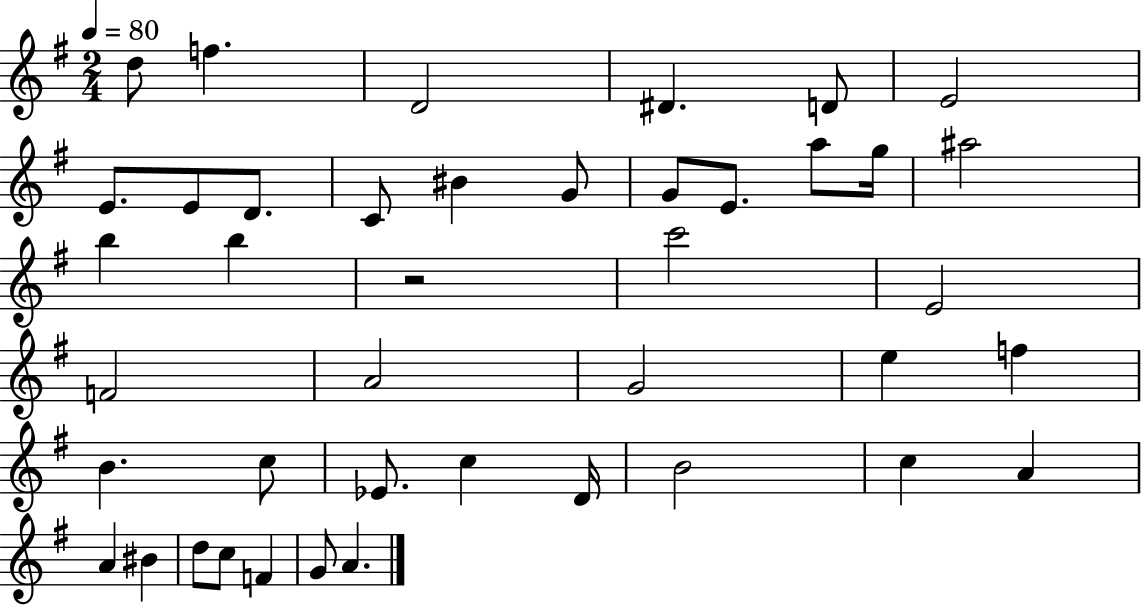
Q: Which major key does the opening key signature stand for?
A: G major